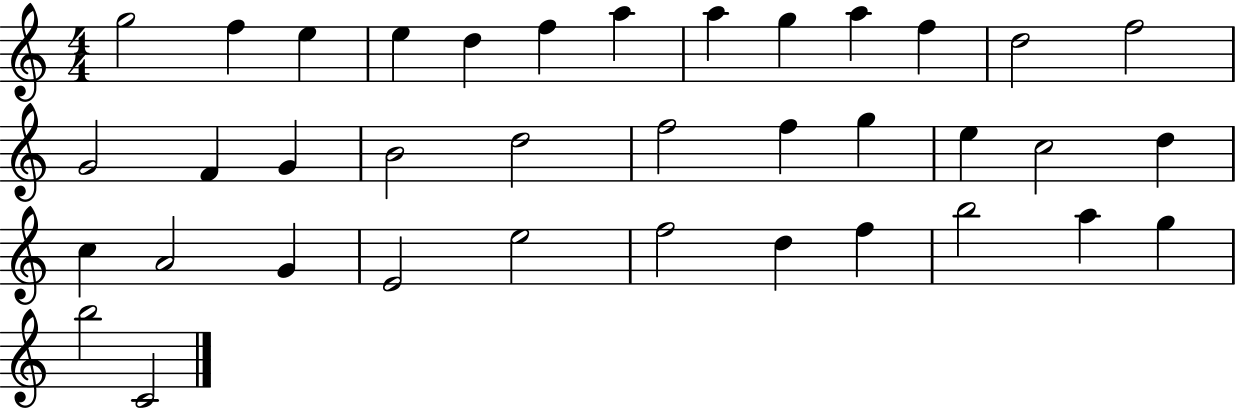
{
  \clef treble
  \numericTimeSignature
  \time 4/4
  \key c \major
  g''2 f''4 e''4 | e''4 d''4 f''4 a''4 | a''4 g''4 a''4 f''4 | d''2 f''2 | \break g'2 f'4 g'4 | b'2 d''2 | f''2 f''4 g''4 | e''4 c''2 d''4 | \break c''4 a'2 g'4 | e'2 e''2 | f''2 d''4 f''4 | b''2 a''4 g''4 | \break b''2 c'2 | \bar "|."
}